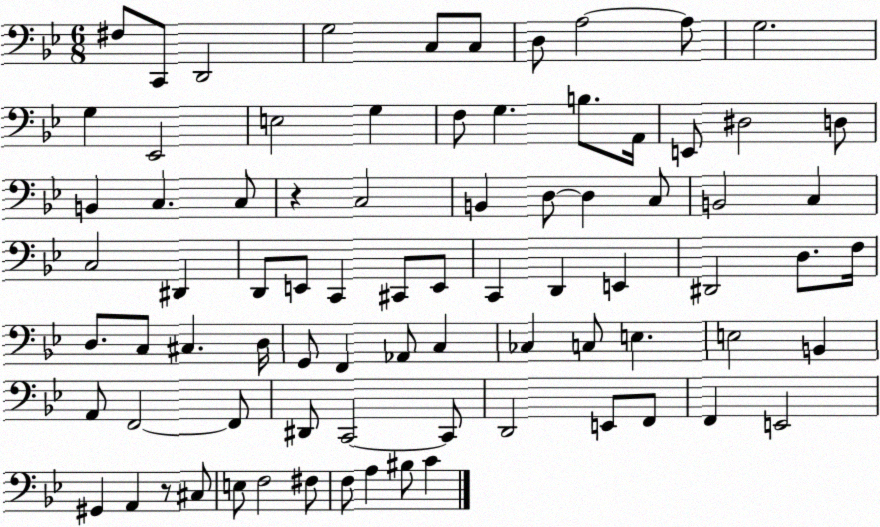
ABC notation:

X:1
T:
M:6/8
L:1/8
K:Bb clef=bass
^F, C,, D,,4 | G,4 C, C, | D, A,4- A, | G,6 |
G,2 E,,4 | =E,4 G,2 | F, G,3 =B,3/2 A,,/2 | =E,, ^D,4 =D, |
=B,,2 C,3 C, | z2 C,4 | =B,,2 D,- D,2 C, | =B,,4 C,2 |
C,4 ^D,,2 | D,, =E,, C,,2 ^C,, =E,, | C,,2 D,,2 =E,,2 | ^D,,4 =D,3/2 F,/2 |
D,3/2 C, ^C,3 D,/2 | G,, F,,2 _A,, C,2 | _C,2 =C, =E,3 | =E,4 =B,,2 |
A,, F,,4- F,, | ^D,, C,,4- C,, | D,,4 =E,, F,, | F,,2 =E,,4 |
^G,,2 A,,2 z ^C, | =E, F,4 ^F, | F, A,2 ^B, C2 |]